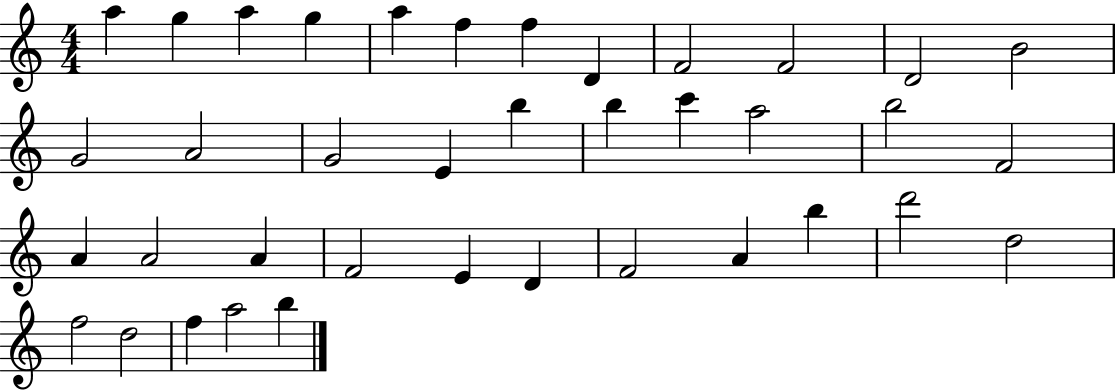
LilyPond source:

{
  \clef treble
  \numericTimeSignature
  \time 4/4
  \key c \major
  a''4 g''4 a''4 g''4 | a''4 f''4 f''4 d'4 | f'2 f'2 | d'2 b'2 | \break g'2 a'2 | g'2 e'4 b''4 | b''4 c'''4 a''2 | b''2 f'2 | \break a'4 a'2 a'4 | f'2 e'4 d'4 | f'2 a'4 b''4 | d'''2 d''2 | \break f''2 d''2 | f''4 a''2 b''4 | \bar "|."
}